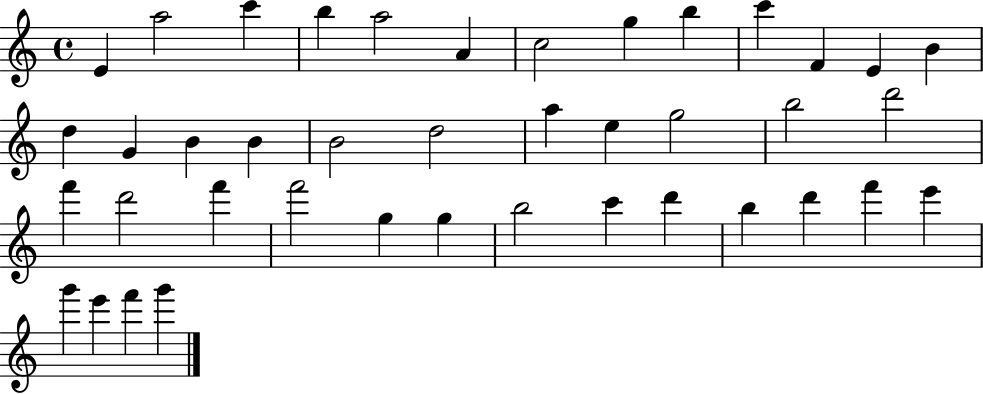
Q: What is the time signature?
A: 4/4